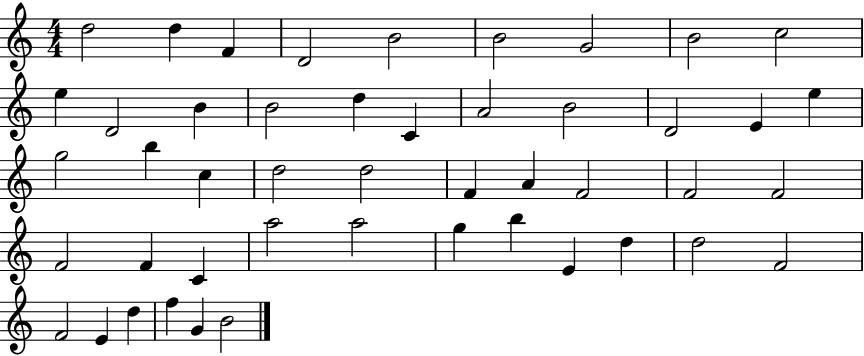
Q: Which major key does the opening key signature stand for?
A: C major